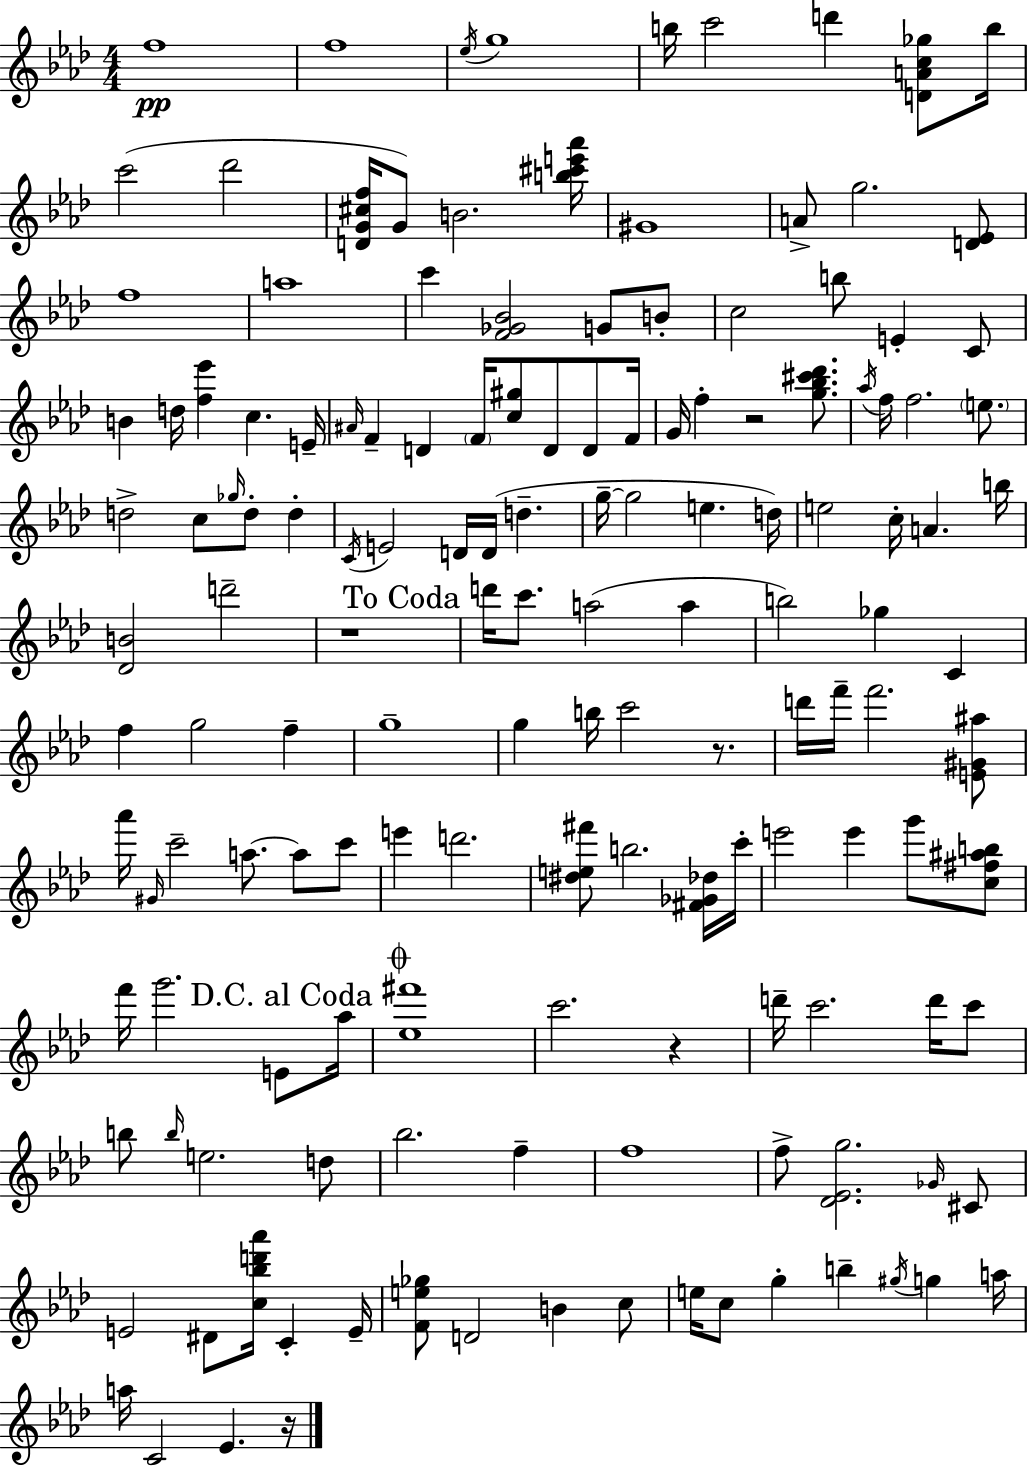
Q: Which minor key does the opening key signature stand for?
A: F minor